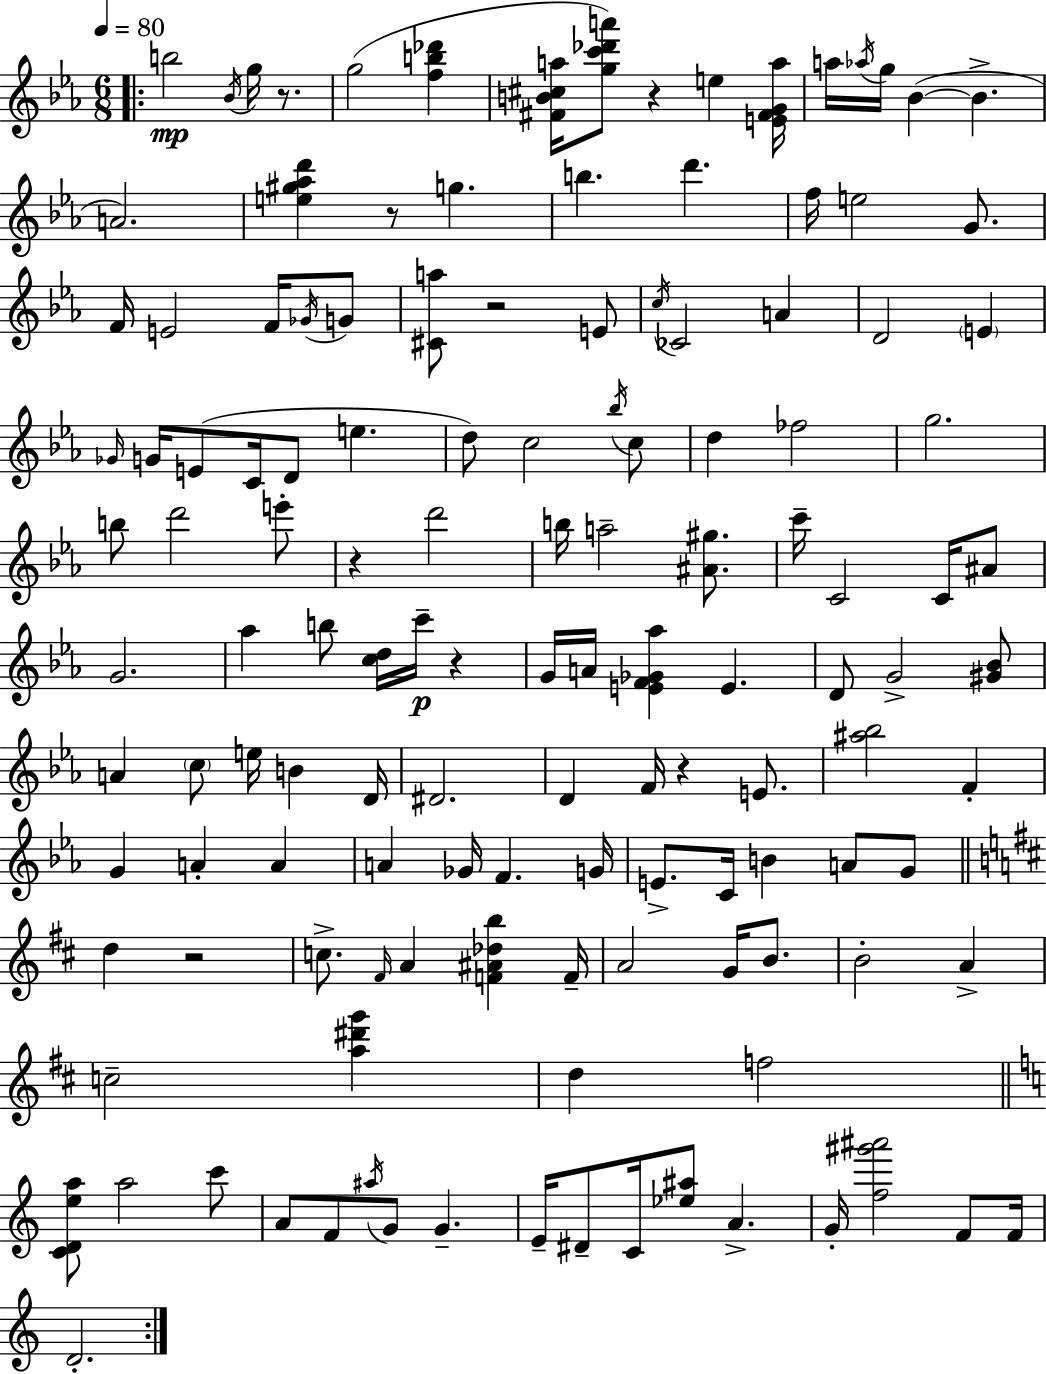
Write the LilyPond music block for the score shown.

{
  \clef treble
  \numericTimeSignature
  \time 6/8
  \key c \minor
  \tempo 4 = 80
  \repeat volta 2 { \bar ".|:" b''2\mp \acciaccatura { bes'16 } g''16 r8. | g''2( <f'' b'' des'''>4 | <fis' b' cis'' a''>16 <g'' c''' des''' a'''>8) r4 e''4 <e' fis' g' a''>16 | a''16 \acciaccatura { aes''16 } g''16 bes'4~( bes'4.-> | \break a'2.) | <e'' gis'' aes'' d'''>4 r8 g''4. | b''4. d'''4. | f''16 e''2 g'8. | \break f'16 e'2 f'16 \acciaccatura { ges'16 } g'8 | <cis' a''>8 r2 e'8 | \acciaccatura { c''16 } ces'2 a'4 | d'2 \parenthesize e'4 | \break \grace { ges'16 } g'16 e'8( c'16 d'8 e''4. | d''8) c''2 \acciaccatura { bes''16 } c''8 | d''4 fes''2 | g''2. | \break b''8 d'''2 e'''8-. | r4 d'''2 | b''16 a''2-- <ais' gis''>8. | c'''16-- c'2 c'16 ais'8 | \break g'2. | aes''4 b''8 <c'' d''>16 c'''16--\p r4 | g'16 a'16 <e' f' ges' aes''>4 e'4. | d'8 g'2-> <gis' bes'>8 | \break a'4 \parenthesize c''8 e''16 b'4 d'16 | dis'2. | d'4 f'16 r4 e'8. | <ais'' bes''>2 f'4-. | \break g'4 a'4-. a'4 | a'4 ges'16 f'4. g'16 | e'8.-> c'16 b'4 a'8 g'8 | \bar "||" \break \key b \minor d''4 r2 | c''8.-> \grace { fis'16 } a'4 <f' ais' des'' b''>4 f'16-- | a'2 g'16 b'8. | b'2-. a'4-> | \break c''2-- <a'' dis''' g'''>4 | d''4 f''2 | \bar "||" \break \key c \major <c' d' e'' a''>8 a''2 c'''8 | a'8 f'8 \acciaccatura { ais''16 } g'8 g'4.-- | e'16-- dis'8-- c'16 <ees'' ais''>8 a'4.-> | g'16-. <f'' gis''' ais'''>2 f'8 f'16 | \break d'2.-. | }
}